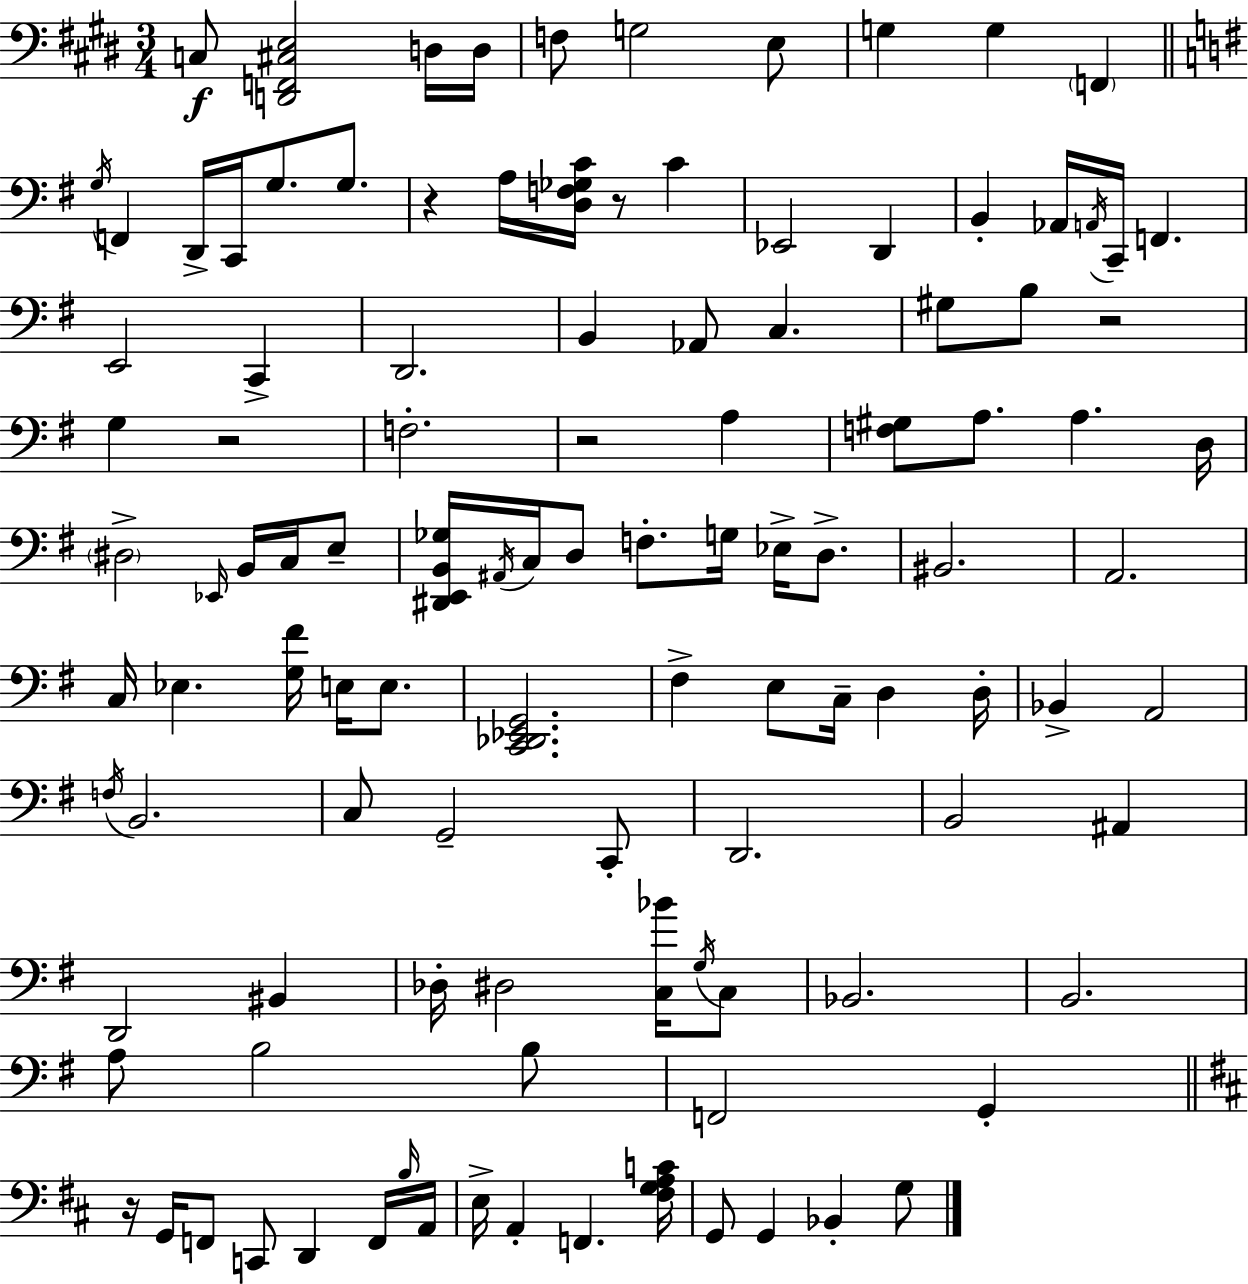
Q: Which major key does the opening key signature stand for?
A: E major